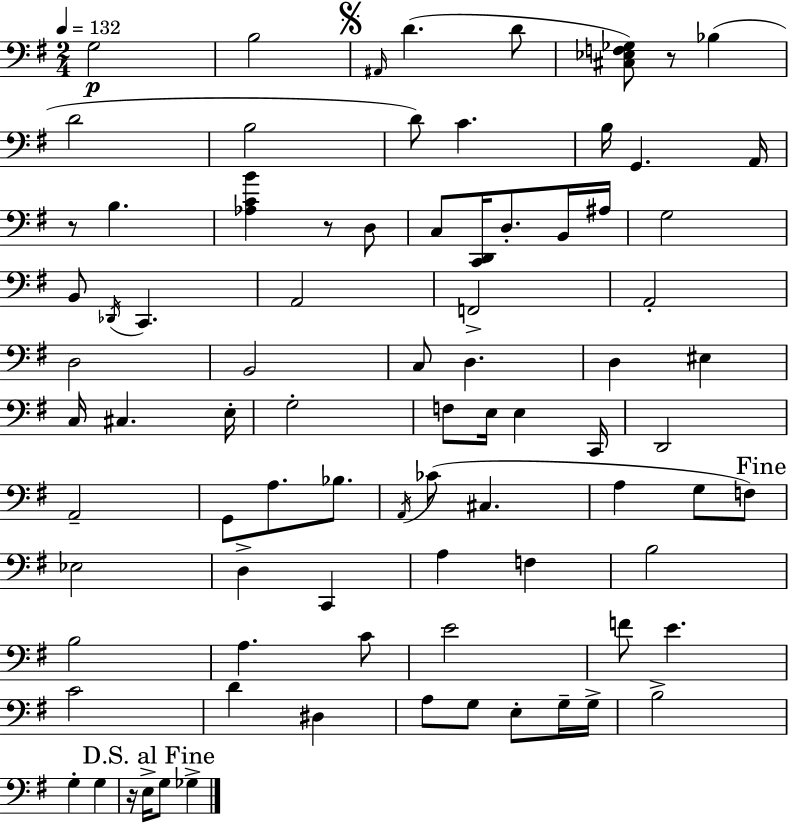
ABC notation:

X:1
T:
M:2/4
L:1/8
Q:1/4=132
K:Em clef=bass
!p!G,4 | B,4 !segno!| {^A,,/2} (D3 D | [^C,_E,=F,_G,]) z (_B,2 |
D4 | B,4 | D) C3 | B,/2 G,,3 A,,/2 |
z B,3 | [_A,CB]2 z D, | C, [C,,D,,]/2 .D,3/2 B,,/2 ^A,/2 | G,4 |
B,, {/_D,,/2} C,,3 | A,,4 | !accent!=F,,4 | .A,,4 |
D,4 | B,,4 | C, D,3 | D,2 ^E,2 |
C,/2 ^C,3 .E,/2 | .G,4 | =F, E,/2 E,2 C,,/2 | D,,4 |
!tenuto!A,,4 | G,, A,3/2 _B,3/2 | {/A,,/2} (_C ^C,3 | A,2 G, =F,) "^Fine"|
_E,4 | !accent!D,2 C,,2 | A,2 =F,2 | B,4 |
B,4 | A,3 C | E4 | =F E3 |
C4 | D2 ^D,2 | A, G, .E, !tenuto!G,/2 !accent!G,/2 | !accent!B,4 |
.G,2 G,2 | z/2 !accent!E,/2 G, !accent!_G,2 "^D.S. al Fine"|]